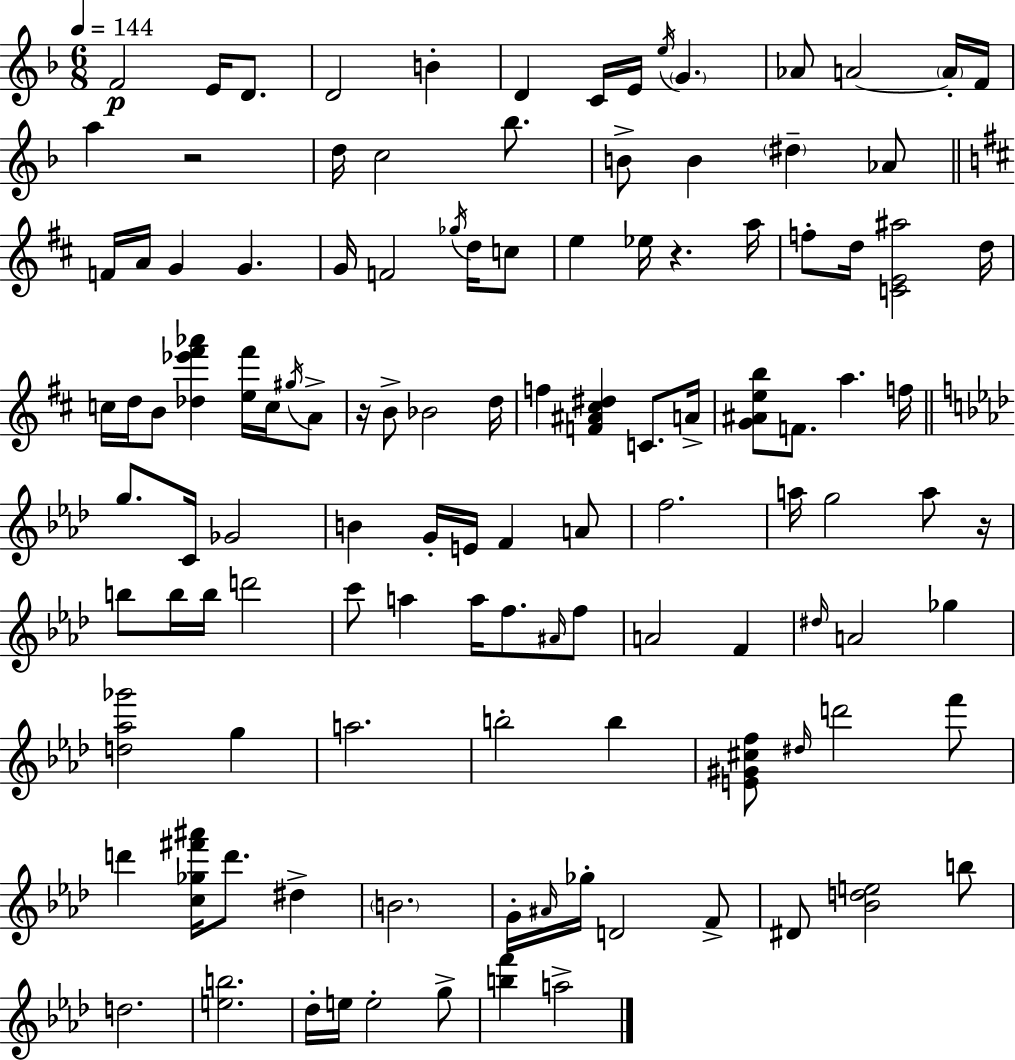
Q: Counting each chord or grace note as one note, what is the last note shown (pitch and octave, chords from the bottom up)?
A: A5